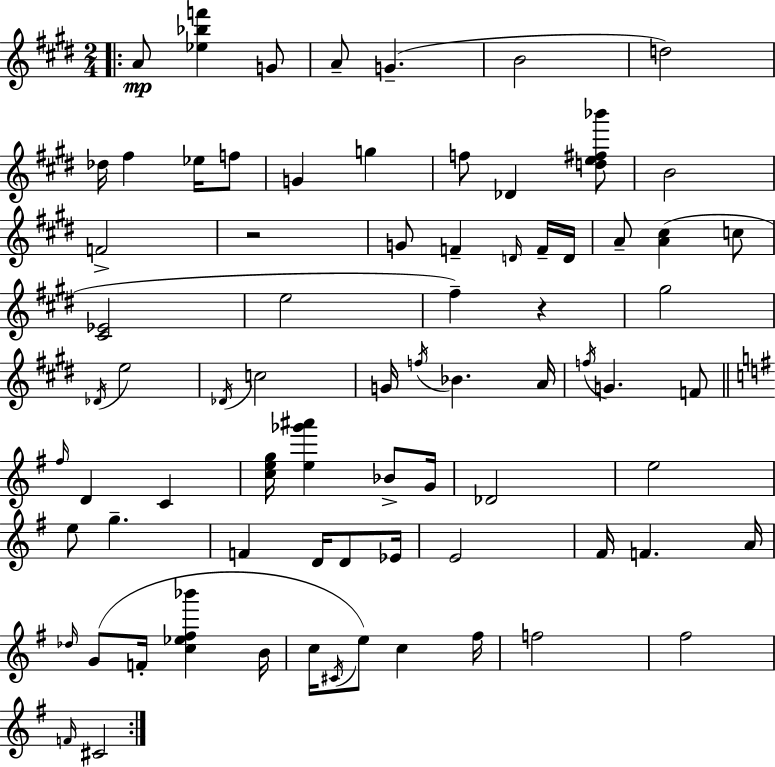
X:1
T:
M:2/4
L:1/8
K:E
|: !mp!A [_e_b=f']2 =G | !tenuto!A (!tenuto!=G3 | B4 | =d4) |
_d/2 f2 _e/2 =f | =G2 =g2 | =f _D2 [=de^f_b'] | B4 |
!accent!=F4 | z4 | =G !tenuto!=F2 {=D/2} !tenuto!=F/2 =D/2 | !tenuto!A ([Ac]2 =c |
[C_E]4 | e4 | !tenuto!f2) z2 | g4 |
{/_D/2} e4 | {/_D/2} =c4 | =G/2 {/=f/2} _B3 A/2 | {/=f/2} =G3 =F ||
K:Em
{f/2} D2 C2 | [ceg]/2 [e_g'^a']2 !accent!_B =G/2 | _D4 | e4 |
e !tenuto!g3 | =F2 D/2 D _E/2 | E4 | F/2 =F3 A/2 |
{_d/2} (G .=F/2 [c_e^f_b']2 =B/2 | c/2 {/^C/2} e) =c2 f/2 | =f4 | f4 |
{=F/2} ^C4 :|